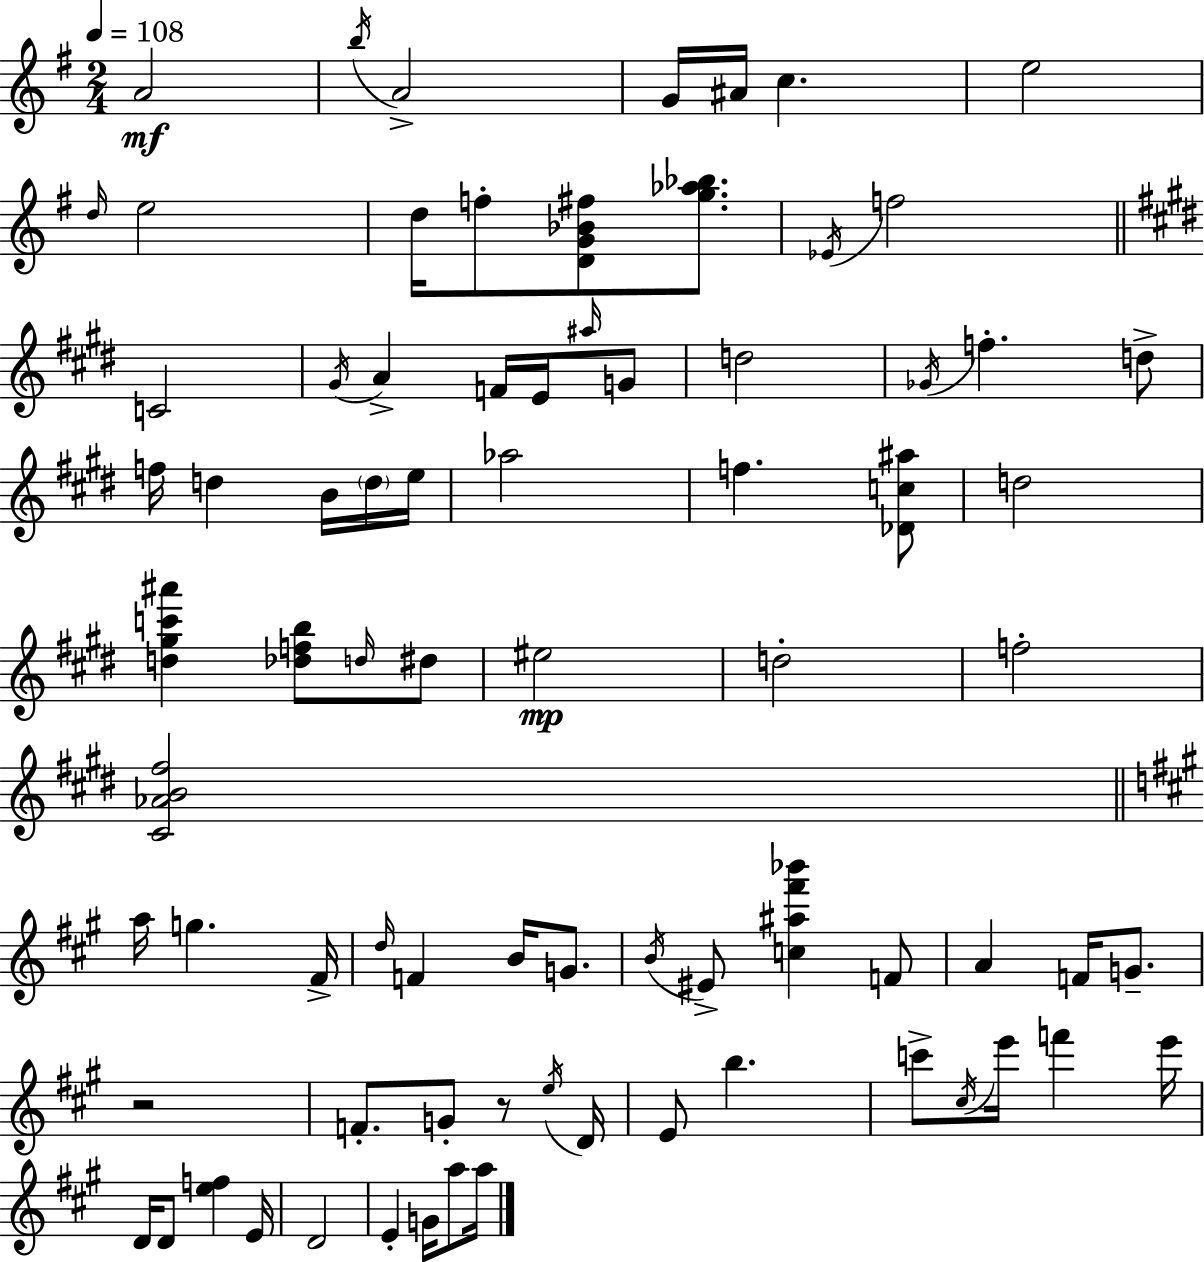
X:1
T:
M:2/4
L:1/8
Q:1/4=108
K:Em
!mf!A4 | {/b/2} !accent!A4 | G/2 ^A/2 c3 | e4 |
{d/2} e4 | d/2 .=f [DG_B^f] [g_a_b]3/2 | {/_E/2} =f4 ||
K:E
=C4 | {/G/2} !accent!A2 =F/2 E/2 {^a/2} =G | =d4 | {/_G/2} .=f3 !accent!=d |
=f/2 =d2 B/2 =d/2 e/2 | _a4 | =f3 [_D=c^a] | =d4 |
[=dg=c'^a']2 [_d=fb] {=d/2} ^d | !mp!^e4 | .=d4 | .=f4 |
[C_ABf]4 ||
K:A
a/2 =g3 !accent!F/2 | {d/2} =F2 B/2 =G3/2 | {/B/2} !accent!^E [=c^af'_b']2 =F | A2 =F/2 !tenuto!=G3/2 |
z4 | .=F3/2 .=G z {/e/2} D/2 | E b3 | !accent!=c' {/^c/2} e'/2 =f'2 e'/2 |
D/2 D [e=f]2 E/2 | D4 | .E2 =G/2 a a/2 |]